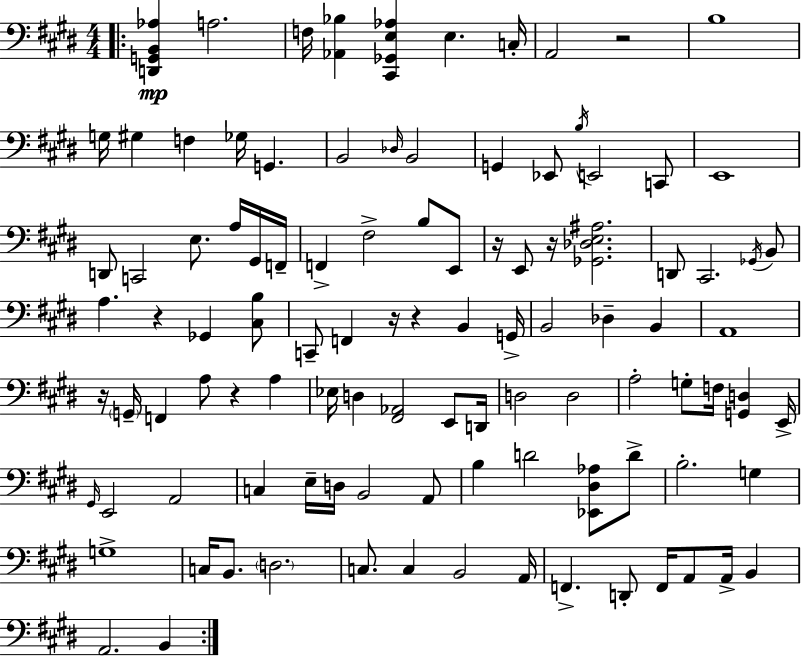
X:1
T:
M:4/4
L:1/8
K:E clef=bass
|: !mp![=D,,=G,,B,,_A,]2 =A,6 | =F,/2 [_A,,_B,]2 [C,,_G,,E,_A,]2 E,3 .=C,/2 | A,,4 z4 | B,8 |
=G,/2 ^G,2 =F,2 _G,/2 =G,,3 | B,,4 {_D,/2} B,,4 | =G,,2 _E,, {/B,/2} =E,,4 =C,, | E,,8 |
=D,, =C,,4 E,3/2 A,/2 G,,/2 !tenuto!=F,,/2 | !accent!=F,,2 !accent!^F,4 B, E,, | z/2 E,, z/2 [_G,,_D,E,^A,]6 | =D,, C,,6 {/_G,,/2} B,, |
A,3 z2 _G,,2 [C,B,] | !tenuto!=C,, =F,,2 z/2 z2 B,,2 !accent!=G,,/2 | B,,4 !tenuto!_D,2 B,,2 | A,,8 |
z/2 !tenuto!=G,,/2 =F,,2 A, z2 A,2 | _E,/2 =D,2 [F,,_A,,]4 =E,, =D,,/2 | =D,4 =D,4 | .A,4 .=G, =F,/2 [=G,,=D,]2 !accent!E,,/2 |
{G,,/2} E,,4 A,,4 | =C,2 !tenuto!E,/2 =D,/2 B,,4 A,, | B,2 =D4 [_E,,^D,_A,] !accent!=D | .B,6 =G,2 |
!accent!=G,8 | =C,/2 B,,3/2 =D,6 | =C,3/2 =C,2 B,,4 A,,/2 | !accent!=F,,3 .=D,, =F,,/2 A,, !accent!A,,/2 B,,2 |
A,,6 B,,2 :|